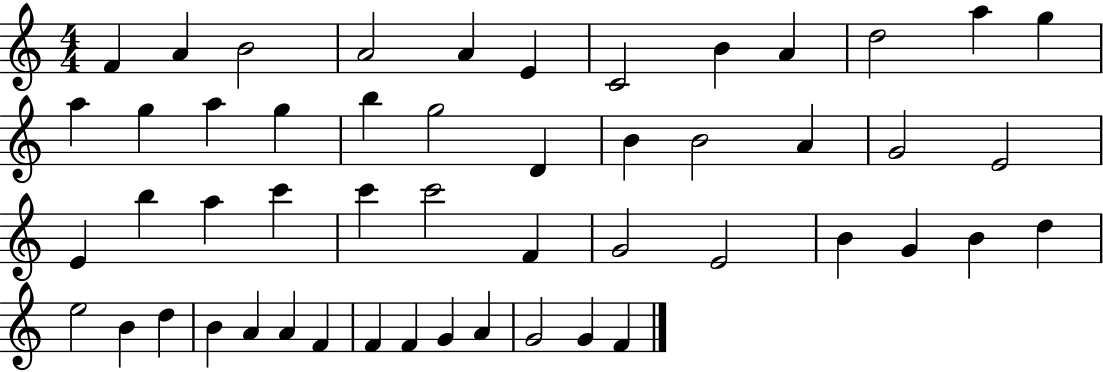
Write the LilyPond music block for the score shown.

{
  \clef treble
  \numericTimeSignature
  \time 4/4
  \key c \major
  f'4 a'4 b'2 | a'2 a'4 e'4 | c'2 b'4 a'4 | d''2 a''4 g''4 | \break a''4 g''4 a''4 g''4 | b''4 g''2 d'4 | b'4 b'2 a'4 | g'2 e'2 | \break e'4 b''4 a''4 c'''4 | c'''4 c'''2 f'4 | g'2 e'2 | b'4 g'4 b'4 d''4 | \break e''2 b'4 d''4 | b'4 a'4 a'4 f'4 | f'4 f'4 g'4 a'4 | g'2 g'4 f'4 | \break \bar "|."
}